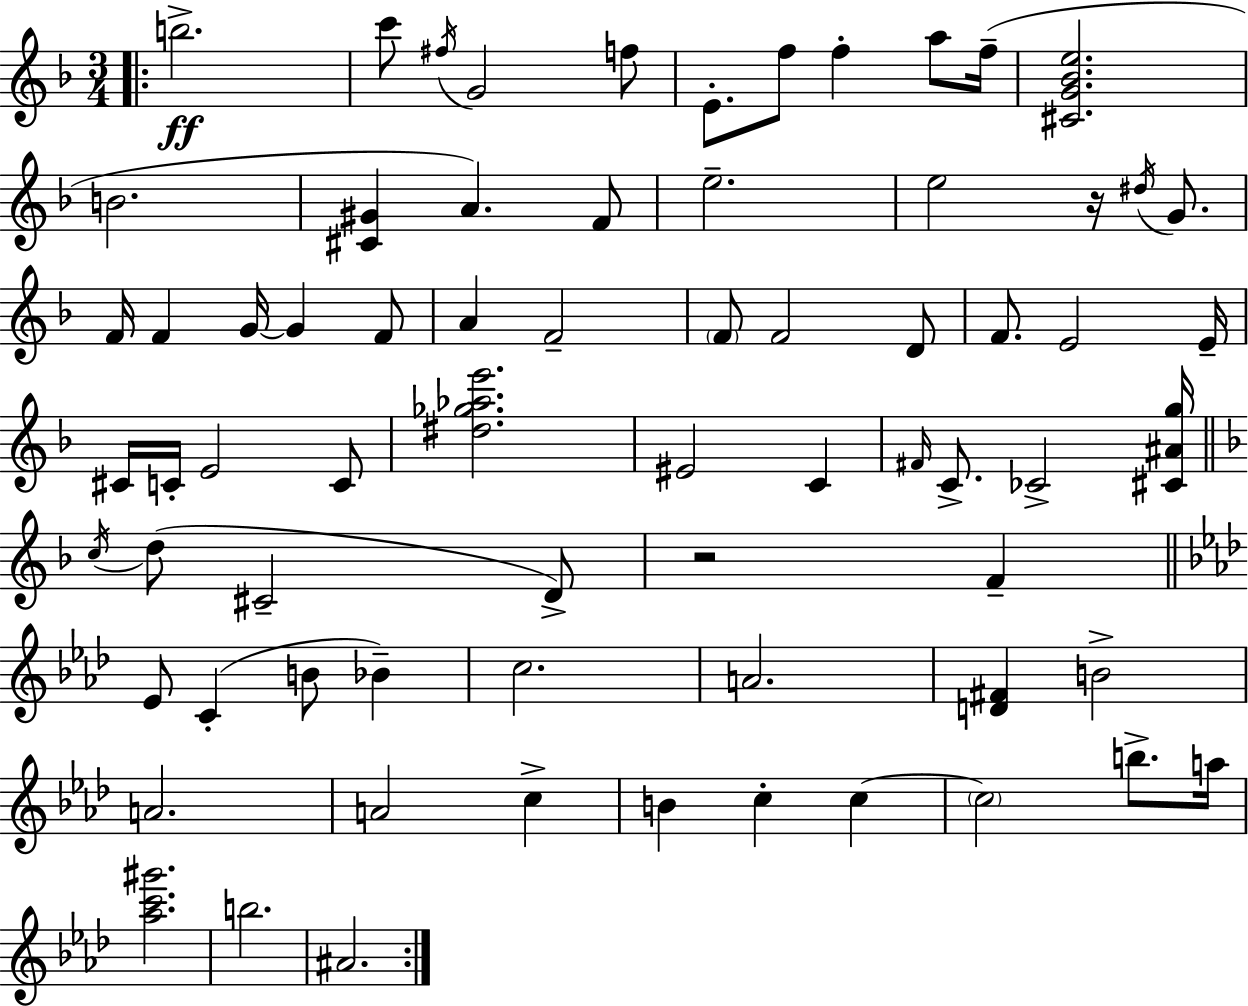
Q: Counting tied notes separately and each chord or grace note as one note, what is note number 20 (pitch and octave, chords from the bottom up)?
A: F4